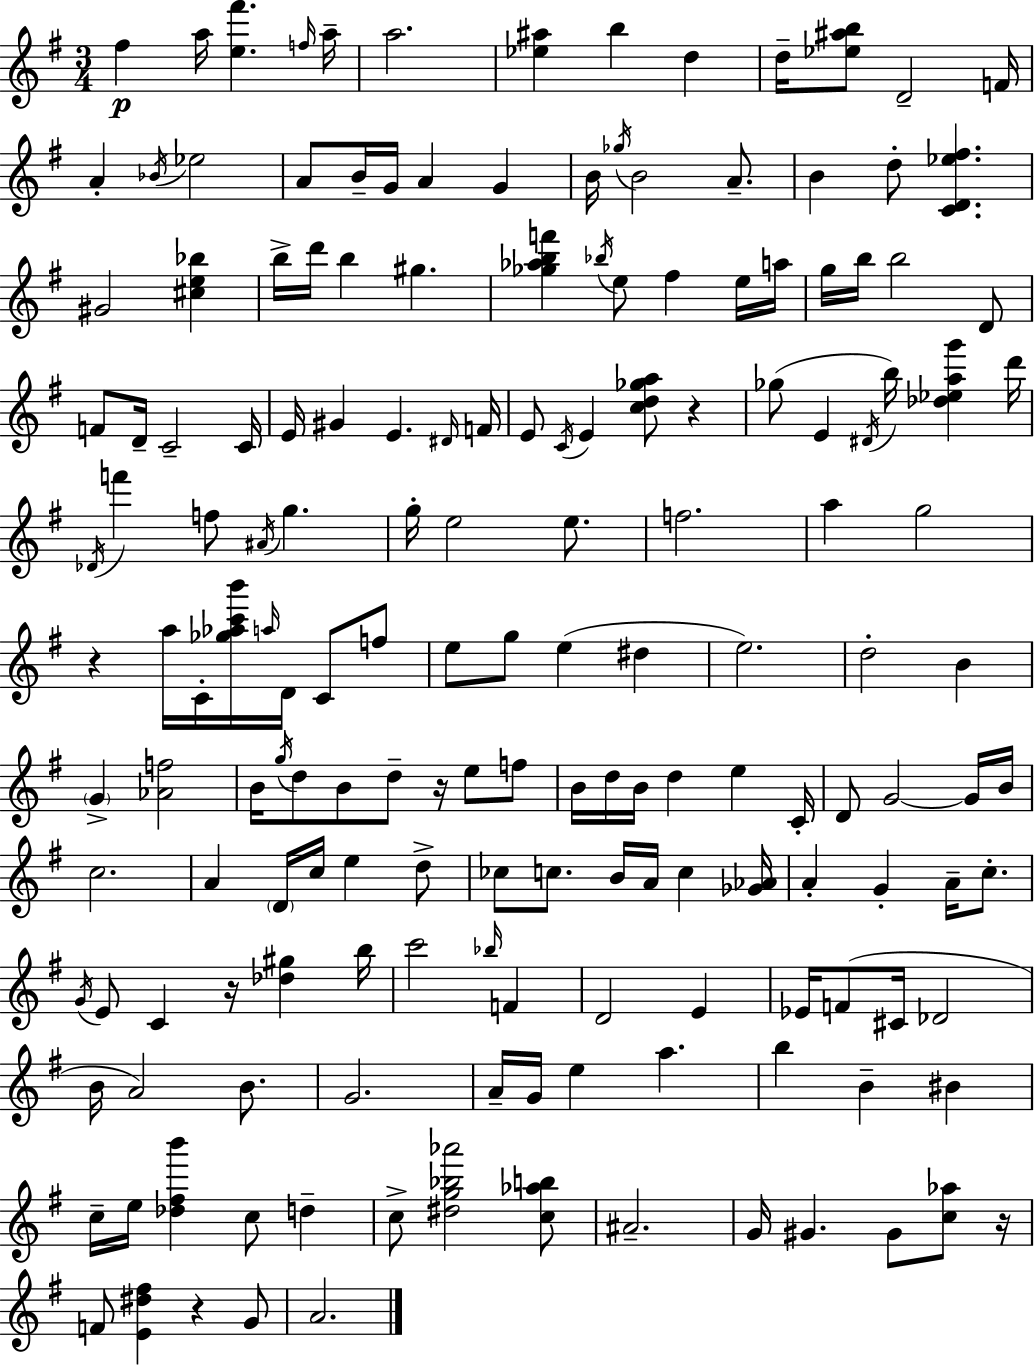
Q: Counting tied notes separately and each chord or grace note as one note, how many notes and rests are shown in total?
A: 171